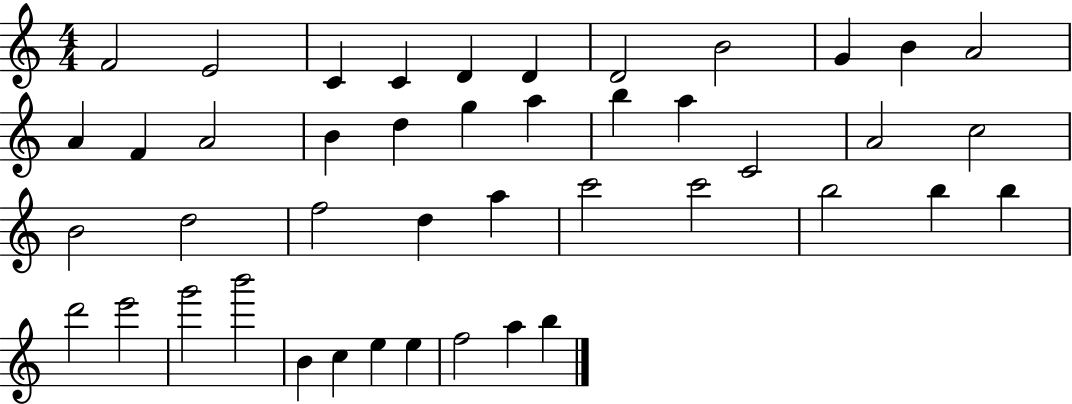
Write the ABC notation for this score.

X:1
T:
M:4/4
L:1/8
K:C
F4 E4 | C2 C2 D2 D2 | D4 B4 | G2 B2 A4 |
A2 F2 A4 | B2 d2 g2 a2 | b2 a2 C4 | A4 c4 |
B4 d4 | f4 d2 a2 | c'4 c'4 | b4 b2 b2 |
d'4 e'4 | g'4 b'4 | B2 c2 e2 e2 | f4 a2 b2 |]